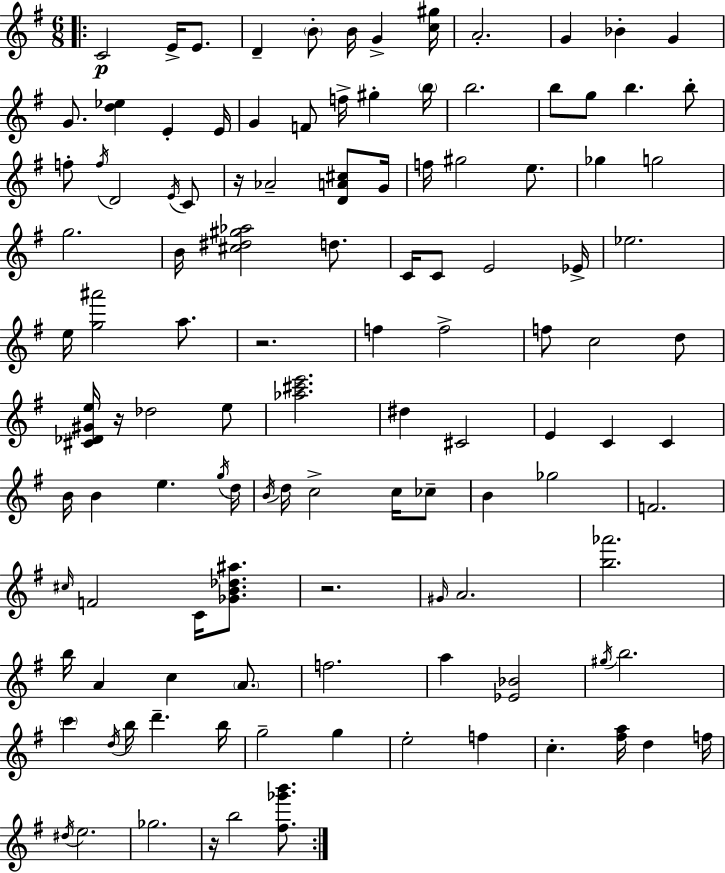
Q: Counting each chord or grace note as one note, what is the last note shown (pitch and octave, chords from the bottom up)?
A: [F#5,Gb6,B6]